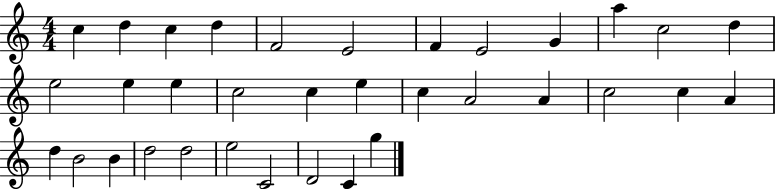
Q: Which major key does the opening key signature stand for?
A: C major